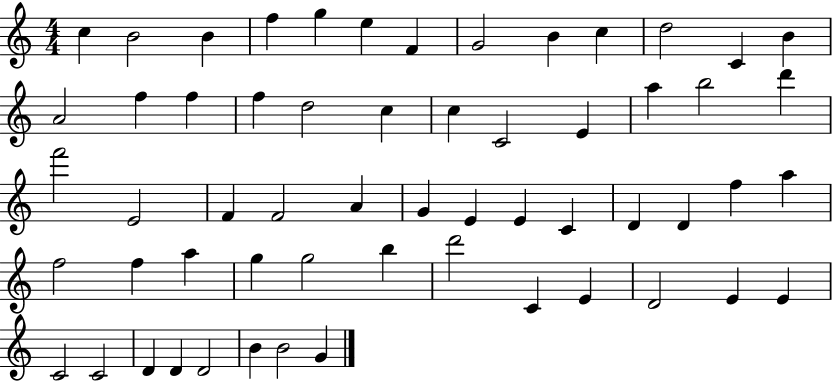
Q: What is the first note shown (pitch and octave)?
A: C5